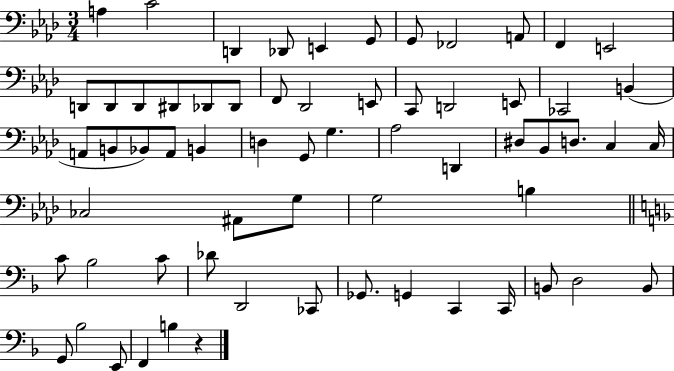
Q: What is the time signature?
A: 3/4